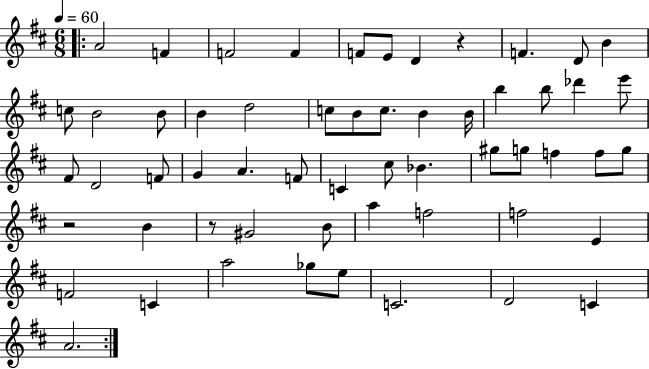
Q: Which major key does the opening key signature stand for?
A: D major